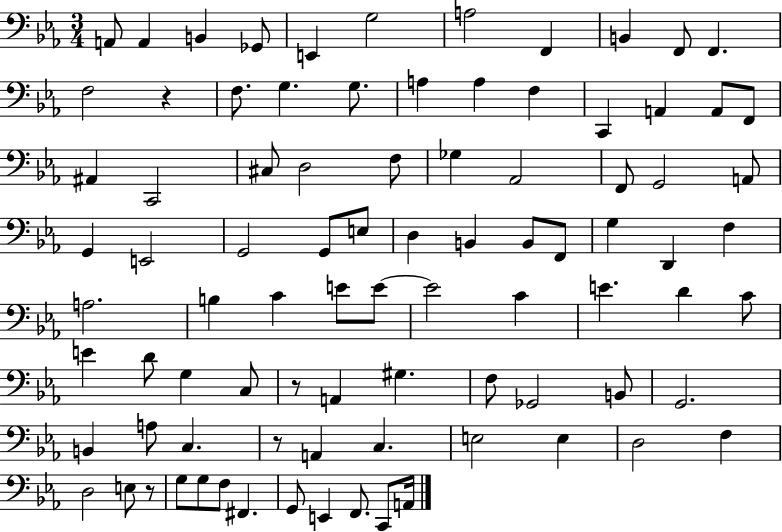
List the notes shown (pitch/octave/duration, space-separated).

A2/e A2/q B2/q Gb2/e E2/q G3/h A3/h F2/q B2/q F2/e F2/q. F3/h R/q F3/e. G3/q. G3/e. A3/q A3/q F3/q C2/q A2/q A2/e F2/e A#2/q C2/h C#3/e D3/h F3/e Gb3/q Ab2/h F2/e G2/h A2/e G2/q E2/h G2/h G2/e E3/e D3/q B2/q B2/e F2/e G3/q D2/q F3/q A3/h. B3/q C4/q E4/e E4/e E4/h C4/q E4/q. D4/q C4/e E4/q D4/e G3/q C3/e R/e A2/q G#3/q. F3/e Gb2/h B2/e G2/h. B2/q A3/e C3/q. R/e A2/q C3/q. E3/h E3/q D3/h F3/q D3/h E3/e R/e G3/e G3/e F3/e F#2/q. G2/e E2/q F2/e. C2/e A2/s